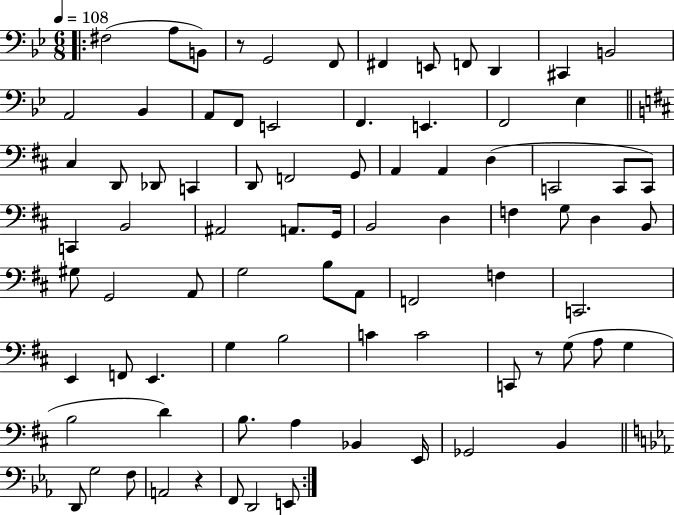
F#3/h A3/e B2/e R/e G2/h F2/e F#2/q E2/e F2/e D2/q C#2/q B2/h A2/h Bb2/q A2/e F2/e E2/h F2/q. E2/q. F2/h Eb3/q C#3/q D2/e Db2/e C2/q D2/e F2/h G2/e A2/q A2/q D3/q C2/h C2/e C2/e C2/q B2/h A#2/h A2/e. G2/s B2/h D3/q F3/q G3/e D3/q B2/e G#3/e G2/h A2/e G3/h B3/e A2/e F2/h F3/q C2/h. E2/q F2/e E2/q. G3/q B3/h C4/q C4/h C2/e R/e G3/e A3/e G3/q B3/h D4/q B3/e. A3/q Bb2/q E2/s Gb2/h B2/q D2/e G3/h F3/e A2/h R/q F2/e D2/h E2/e